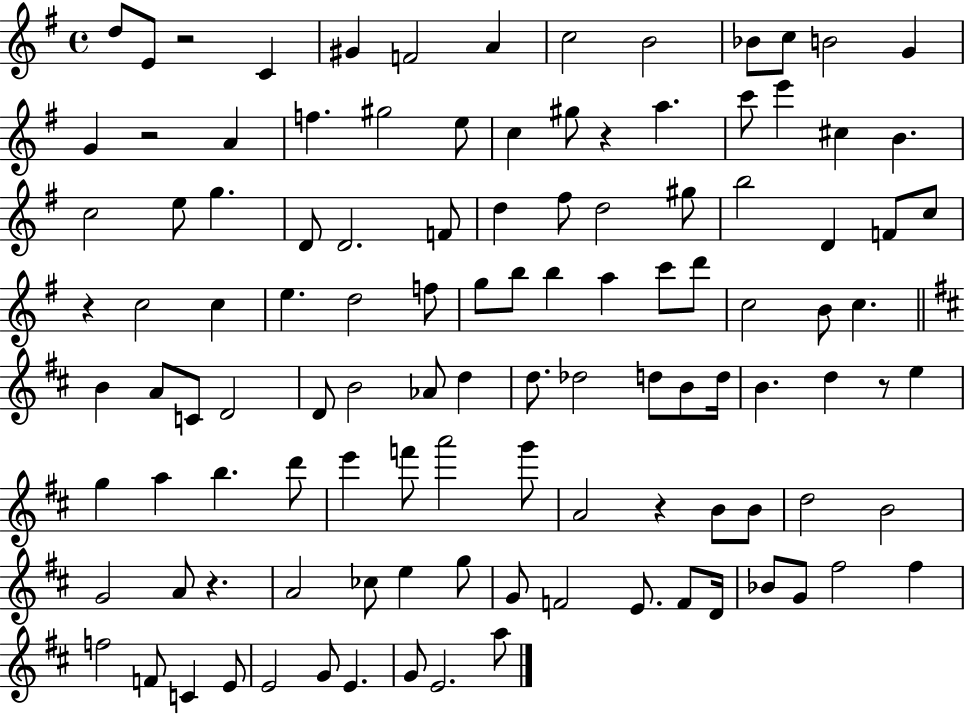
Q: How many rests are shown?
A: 7